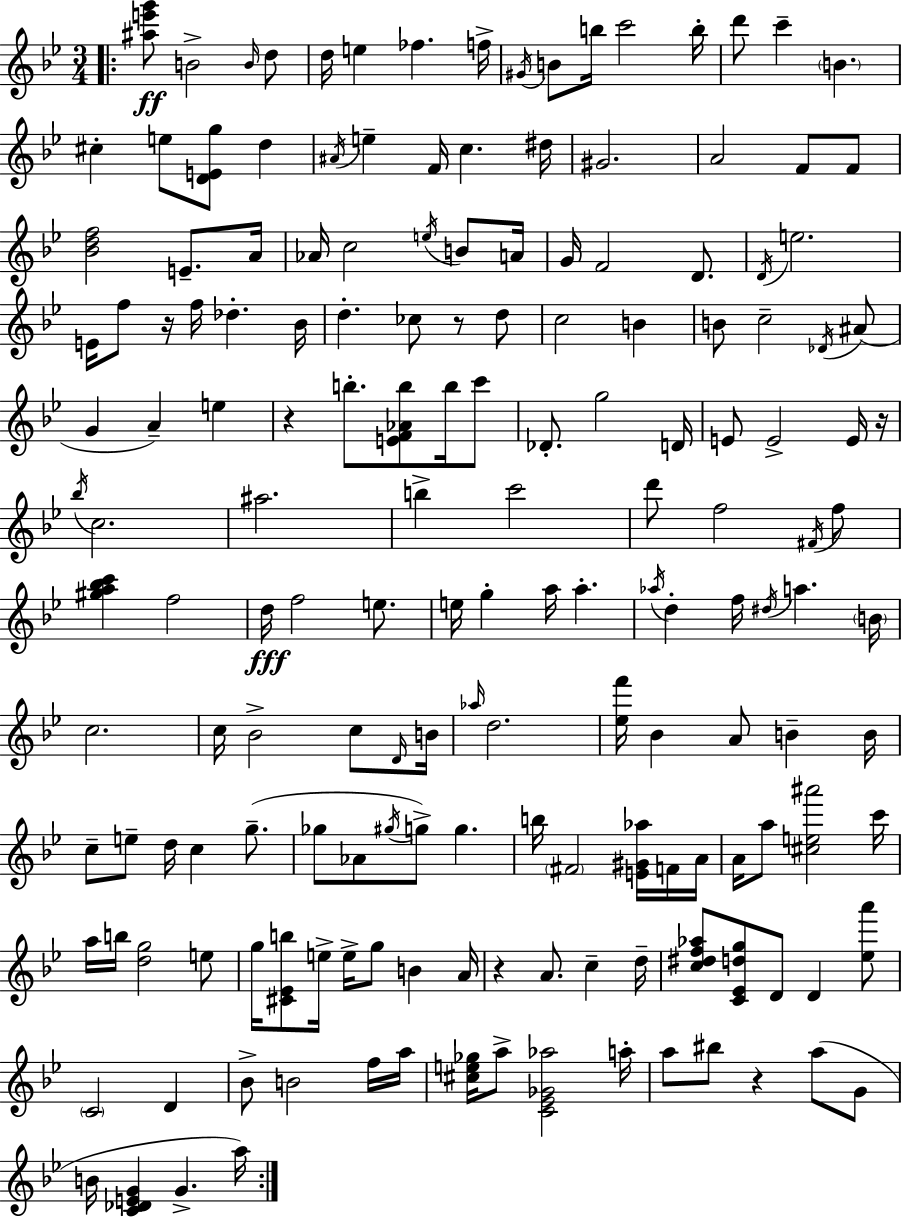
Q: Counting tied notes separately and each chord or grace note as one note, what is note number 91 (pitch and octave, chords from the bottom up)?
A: D#5